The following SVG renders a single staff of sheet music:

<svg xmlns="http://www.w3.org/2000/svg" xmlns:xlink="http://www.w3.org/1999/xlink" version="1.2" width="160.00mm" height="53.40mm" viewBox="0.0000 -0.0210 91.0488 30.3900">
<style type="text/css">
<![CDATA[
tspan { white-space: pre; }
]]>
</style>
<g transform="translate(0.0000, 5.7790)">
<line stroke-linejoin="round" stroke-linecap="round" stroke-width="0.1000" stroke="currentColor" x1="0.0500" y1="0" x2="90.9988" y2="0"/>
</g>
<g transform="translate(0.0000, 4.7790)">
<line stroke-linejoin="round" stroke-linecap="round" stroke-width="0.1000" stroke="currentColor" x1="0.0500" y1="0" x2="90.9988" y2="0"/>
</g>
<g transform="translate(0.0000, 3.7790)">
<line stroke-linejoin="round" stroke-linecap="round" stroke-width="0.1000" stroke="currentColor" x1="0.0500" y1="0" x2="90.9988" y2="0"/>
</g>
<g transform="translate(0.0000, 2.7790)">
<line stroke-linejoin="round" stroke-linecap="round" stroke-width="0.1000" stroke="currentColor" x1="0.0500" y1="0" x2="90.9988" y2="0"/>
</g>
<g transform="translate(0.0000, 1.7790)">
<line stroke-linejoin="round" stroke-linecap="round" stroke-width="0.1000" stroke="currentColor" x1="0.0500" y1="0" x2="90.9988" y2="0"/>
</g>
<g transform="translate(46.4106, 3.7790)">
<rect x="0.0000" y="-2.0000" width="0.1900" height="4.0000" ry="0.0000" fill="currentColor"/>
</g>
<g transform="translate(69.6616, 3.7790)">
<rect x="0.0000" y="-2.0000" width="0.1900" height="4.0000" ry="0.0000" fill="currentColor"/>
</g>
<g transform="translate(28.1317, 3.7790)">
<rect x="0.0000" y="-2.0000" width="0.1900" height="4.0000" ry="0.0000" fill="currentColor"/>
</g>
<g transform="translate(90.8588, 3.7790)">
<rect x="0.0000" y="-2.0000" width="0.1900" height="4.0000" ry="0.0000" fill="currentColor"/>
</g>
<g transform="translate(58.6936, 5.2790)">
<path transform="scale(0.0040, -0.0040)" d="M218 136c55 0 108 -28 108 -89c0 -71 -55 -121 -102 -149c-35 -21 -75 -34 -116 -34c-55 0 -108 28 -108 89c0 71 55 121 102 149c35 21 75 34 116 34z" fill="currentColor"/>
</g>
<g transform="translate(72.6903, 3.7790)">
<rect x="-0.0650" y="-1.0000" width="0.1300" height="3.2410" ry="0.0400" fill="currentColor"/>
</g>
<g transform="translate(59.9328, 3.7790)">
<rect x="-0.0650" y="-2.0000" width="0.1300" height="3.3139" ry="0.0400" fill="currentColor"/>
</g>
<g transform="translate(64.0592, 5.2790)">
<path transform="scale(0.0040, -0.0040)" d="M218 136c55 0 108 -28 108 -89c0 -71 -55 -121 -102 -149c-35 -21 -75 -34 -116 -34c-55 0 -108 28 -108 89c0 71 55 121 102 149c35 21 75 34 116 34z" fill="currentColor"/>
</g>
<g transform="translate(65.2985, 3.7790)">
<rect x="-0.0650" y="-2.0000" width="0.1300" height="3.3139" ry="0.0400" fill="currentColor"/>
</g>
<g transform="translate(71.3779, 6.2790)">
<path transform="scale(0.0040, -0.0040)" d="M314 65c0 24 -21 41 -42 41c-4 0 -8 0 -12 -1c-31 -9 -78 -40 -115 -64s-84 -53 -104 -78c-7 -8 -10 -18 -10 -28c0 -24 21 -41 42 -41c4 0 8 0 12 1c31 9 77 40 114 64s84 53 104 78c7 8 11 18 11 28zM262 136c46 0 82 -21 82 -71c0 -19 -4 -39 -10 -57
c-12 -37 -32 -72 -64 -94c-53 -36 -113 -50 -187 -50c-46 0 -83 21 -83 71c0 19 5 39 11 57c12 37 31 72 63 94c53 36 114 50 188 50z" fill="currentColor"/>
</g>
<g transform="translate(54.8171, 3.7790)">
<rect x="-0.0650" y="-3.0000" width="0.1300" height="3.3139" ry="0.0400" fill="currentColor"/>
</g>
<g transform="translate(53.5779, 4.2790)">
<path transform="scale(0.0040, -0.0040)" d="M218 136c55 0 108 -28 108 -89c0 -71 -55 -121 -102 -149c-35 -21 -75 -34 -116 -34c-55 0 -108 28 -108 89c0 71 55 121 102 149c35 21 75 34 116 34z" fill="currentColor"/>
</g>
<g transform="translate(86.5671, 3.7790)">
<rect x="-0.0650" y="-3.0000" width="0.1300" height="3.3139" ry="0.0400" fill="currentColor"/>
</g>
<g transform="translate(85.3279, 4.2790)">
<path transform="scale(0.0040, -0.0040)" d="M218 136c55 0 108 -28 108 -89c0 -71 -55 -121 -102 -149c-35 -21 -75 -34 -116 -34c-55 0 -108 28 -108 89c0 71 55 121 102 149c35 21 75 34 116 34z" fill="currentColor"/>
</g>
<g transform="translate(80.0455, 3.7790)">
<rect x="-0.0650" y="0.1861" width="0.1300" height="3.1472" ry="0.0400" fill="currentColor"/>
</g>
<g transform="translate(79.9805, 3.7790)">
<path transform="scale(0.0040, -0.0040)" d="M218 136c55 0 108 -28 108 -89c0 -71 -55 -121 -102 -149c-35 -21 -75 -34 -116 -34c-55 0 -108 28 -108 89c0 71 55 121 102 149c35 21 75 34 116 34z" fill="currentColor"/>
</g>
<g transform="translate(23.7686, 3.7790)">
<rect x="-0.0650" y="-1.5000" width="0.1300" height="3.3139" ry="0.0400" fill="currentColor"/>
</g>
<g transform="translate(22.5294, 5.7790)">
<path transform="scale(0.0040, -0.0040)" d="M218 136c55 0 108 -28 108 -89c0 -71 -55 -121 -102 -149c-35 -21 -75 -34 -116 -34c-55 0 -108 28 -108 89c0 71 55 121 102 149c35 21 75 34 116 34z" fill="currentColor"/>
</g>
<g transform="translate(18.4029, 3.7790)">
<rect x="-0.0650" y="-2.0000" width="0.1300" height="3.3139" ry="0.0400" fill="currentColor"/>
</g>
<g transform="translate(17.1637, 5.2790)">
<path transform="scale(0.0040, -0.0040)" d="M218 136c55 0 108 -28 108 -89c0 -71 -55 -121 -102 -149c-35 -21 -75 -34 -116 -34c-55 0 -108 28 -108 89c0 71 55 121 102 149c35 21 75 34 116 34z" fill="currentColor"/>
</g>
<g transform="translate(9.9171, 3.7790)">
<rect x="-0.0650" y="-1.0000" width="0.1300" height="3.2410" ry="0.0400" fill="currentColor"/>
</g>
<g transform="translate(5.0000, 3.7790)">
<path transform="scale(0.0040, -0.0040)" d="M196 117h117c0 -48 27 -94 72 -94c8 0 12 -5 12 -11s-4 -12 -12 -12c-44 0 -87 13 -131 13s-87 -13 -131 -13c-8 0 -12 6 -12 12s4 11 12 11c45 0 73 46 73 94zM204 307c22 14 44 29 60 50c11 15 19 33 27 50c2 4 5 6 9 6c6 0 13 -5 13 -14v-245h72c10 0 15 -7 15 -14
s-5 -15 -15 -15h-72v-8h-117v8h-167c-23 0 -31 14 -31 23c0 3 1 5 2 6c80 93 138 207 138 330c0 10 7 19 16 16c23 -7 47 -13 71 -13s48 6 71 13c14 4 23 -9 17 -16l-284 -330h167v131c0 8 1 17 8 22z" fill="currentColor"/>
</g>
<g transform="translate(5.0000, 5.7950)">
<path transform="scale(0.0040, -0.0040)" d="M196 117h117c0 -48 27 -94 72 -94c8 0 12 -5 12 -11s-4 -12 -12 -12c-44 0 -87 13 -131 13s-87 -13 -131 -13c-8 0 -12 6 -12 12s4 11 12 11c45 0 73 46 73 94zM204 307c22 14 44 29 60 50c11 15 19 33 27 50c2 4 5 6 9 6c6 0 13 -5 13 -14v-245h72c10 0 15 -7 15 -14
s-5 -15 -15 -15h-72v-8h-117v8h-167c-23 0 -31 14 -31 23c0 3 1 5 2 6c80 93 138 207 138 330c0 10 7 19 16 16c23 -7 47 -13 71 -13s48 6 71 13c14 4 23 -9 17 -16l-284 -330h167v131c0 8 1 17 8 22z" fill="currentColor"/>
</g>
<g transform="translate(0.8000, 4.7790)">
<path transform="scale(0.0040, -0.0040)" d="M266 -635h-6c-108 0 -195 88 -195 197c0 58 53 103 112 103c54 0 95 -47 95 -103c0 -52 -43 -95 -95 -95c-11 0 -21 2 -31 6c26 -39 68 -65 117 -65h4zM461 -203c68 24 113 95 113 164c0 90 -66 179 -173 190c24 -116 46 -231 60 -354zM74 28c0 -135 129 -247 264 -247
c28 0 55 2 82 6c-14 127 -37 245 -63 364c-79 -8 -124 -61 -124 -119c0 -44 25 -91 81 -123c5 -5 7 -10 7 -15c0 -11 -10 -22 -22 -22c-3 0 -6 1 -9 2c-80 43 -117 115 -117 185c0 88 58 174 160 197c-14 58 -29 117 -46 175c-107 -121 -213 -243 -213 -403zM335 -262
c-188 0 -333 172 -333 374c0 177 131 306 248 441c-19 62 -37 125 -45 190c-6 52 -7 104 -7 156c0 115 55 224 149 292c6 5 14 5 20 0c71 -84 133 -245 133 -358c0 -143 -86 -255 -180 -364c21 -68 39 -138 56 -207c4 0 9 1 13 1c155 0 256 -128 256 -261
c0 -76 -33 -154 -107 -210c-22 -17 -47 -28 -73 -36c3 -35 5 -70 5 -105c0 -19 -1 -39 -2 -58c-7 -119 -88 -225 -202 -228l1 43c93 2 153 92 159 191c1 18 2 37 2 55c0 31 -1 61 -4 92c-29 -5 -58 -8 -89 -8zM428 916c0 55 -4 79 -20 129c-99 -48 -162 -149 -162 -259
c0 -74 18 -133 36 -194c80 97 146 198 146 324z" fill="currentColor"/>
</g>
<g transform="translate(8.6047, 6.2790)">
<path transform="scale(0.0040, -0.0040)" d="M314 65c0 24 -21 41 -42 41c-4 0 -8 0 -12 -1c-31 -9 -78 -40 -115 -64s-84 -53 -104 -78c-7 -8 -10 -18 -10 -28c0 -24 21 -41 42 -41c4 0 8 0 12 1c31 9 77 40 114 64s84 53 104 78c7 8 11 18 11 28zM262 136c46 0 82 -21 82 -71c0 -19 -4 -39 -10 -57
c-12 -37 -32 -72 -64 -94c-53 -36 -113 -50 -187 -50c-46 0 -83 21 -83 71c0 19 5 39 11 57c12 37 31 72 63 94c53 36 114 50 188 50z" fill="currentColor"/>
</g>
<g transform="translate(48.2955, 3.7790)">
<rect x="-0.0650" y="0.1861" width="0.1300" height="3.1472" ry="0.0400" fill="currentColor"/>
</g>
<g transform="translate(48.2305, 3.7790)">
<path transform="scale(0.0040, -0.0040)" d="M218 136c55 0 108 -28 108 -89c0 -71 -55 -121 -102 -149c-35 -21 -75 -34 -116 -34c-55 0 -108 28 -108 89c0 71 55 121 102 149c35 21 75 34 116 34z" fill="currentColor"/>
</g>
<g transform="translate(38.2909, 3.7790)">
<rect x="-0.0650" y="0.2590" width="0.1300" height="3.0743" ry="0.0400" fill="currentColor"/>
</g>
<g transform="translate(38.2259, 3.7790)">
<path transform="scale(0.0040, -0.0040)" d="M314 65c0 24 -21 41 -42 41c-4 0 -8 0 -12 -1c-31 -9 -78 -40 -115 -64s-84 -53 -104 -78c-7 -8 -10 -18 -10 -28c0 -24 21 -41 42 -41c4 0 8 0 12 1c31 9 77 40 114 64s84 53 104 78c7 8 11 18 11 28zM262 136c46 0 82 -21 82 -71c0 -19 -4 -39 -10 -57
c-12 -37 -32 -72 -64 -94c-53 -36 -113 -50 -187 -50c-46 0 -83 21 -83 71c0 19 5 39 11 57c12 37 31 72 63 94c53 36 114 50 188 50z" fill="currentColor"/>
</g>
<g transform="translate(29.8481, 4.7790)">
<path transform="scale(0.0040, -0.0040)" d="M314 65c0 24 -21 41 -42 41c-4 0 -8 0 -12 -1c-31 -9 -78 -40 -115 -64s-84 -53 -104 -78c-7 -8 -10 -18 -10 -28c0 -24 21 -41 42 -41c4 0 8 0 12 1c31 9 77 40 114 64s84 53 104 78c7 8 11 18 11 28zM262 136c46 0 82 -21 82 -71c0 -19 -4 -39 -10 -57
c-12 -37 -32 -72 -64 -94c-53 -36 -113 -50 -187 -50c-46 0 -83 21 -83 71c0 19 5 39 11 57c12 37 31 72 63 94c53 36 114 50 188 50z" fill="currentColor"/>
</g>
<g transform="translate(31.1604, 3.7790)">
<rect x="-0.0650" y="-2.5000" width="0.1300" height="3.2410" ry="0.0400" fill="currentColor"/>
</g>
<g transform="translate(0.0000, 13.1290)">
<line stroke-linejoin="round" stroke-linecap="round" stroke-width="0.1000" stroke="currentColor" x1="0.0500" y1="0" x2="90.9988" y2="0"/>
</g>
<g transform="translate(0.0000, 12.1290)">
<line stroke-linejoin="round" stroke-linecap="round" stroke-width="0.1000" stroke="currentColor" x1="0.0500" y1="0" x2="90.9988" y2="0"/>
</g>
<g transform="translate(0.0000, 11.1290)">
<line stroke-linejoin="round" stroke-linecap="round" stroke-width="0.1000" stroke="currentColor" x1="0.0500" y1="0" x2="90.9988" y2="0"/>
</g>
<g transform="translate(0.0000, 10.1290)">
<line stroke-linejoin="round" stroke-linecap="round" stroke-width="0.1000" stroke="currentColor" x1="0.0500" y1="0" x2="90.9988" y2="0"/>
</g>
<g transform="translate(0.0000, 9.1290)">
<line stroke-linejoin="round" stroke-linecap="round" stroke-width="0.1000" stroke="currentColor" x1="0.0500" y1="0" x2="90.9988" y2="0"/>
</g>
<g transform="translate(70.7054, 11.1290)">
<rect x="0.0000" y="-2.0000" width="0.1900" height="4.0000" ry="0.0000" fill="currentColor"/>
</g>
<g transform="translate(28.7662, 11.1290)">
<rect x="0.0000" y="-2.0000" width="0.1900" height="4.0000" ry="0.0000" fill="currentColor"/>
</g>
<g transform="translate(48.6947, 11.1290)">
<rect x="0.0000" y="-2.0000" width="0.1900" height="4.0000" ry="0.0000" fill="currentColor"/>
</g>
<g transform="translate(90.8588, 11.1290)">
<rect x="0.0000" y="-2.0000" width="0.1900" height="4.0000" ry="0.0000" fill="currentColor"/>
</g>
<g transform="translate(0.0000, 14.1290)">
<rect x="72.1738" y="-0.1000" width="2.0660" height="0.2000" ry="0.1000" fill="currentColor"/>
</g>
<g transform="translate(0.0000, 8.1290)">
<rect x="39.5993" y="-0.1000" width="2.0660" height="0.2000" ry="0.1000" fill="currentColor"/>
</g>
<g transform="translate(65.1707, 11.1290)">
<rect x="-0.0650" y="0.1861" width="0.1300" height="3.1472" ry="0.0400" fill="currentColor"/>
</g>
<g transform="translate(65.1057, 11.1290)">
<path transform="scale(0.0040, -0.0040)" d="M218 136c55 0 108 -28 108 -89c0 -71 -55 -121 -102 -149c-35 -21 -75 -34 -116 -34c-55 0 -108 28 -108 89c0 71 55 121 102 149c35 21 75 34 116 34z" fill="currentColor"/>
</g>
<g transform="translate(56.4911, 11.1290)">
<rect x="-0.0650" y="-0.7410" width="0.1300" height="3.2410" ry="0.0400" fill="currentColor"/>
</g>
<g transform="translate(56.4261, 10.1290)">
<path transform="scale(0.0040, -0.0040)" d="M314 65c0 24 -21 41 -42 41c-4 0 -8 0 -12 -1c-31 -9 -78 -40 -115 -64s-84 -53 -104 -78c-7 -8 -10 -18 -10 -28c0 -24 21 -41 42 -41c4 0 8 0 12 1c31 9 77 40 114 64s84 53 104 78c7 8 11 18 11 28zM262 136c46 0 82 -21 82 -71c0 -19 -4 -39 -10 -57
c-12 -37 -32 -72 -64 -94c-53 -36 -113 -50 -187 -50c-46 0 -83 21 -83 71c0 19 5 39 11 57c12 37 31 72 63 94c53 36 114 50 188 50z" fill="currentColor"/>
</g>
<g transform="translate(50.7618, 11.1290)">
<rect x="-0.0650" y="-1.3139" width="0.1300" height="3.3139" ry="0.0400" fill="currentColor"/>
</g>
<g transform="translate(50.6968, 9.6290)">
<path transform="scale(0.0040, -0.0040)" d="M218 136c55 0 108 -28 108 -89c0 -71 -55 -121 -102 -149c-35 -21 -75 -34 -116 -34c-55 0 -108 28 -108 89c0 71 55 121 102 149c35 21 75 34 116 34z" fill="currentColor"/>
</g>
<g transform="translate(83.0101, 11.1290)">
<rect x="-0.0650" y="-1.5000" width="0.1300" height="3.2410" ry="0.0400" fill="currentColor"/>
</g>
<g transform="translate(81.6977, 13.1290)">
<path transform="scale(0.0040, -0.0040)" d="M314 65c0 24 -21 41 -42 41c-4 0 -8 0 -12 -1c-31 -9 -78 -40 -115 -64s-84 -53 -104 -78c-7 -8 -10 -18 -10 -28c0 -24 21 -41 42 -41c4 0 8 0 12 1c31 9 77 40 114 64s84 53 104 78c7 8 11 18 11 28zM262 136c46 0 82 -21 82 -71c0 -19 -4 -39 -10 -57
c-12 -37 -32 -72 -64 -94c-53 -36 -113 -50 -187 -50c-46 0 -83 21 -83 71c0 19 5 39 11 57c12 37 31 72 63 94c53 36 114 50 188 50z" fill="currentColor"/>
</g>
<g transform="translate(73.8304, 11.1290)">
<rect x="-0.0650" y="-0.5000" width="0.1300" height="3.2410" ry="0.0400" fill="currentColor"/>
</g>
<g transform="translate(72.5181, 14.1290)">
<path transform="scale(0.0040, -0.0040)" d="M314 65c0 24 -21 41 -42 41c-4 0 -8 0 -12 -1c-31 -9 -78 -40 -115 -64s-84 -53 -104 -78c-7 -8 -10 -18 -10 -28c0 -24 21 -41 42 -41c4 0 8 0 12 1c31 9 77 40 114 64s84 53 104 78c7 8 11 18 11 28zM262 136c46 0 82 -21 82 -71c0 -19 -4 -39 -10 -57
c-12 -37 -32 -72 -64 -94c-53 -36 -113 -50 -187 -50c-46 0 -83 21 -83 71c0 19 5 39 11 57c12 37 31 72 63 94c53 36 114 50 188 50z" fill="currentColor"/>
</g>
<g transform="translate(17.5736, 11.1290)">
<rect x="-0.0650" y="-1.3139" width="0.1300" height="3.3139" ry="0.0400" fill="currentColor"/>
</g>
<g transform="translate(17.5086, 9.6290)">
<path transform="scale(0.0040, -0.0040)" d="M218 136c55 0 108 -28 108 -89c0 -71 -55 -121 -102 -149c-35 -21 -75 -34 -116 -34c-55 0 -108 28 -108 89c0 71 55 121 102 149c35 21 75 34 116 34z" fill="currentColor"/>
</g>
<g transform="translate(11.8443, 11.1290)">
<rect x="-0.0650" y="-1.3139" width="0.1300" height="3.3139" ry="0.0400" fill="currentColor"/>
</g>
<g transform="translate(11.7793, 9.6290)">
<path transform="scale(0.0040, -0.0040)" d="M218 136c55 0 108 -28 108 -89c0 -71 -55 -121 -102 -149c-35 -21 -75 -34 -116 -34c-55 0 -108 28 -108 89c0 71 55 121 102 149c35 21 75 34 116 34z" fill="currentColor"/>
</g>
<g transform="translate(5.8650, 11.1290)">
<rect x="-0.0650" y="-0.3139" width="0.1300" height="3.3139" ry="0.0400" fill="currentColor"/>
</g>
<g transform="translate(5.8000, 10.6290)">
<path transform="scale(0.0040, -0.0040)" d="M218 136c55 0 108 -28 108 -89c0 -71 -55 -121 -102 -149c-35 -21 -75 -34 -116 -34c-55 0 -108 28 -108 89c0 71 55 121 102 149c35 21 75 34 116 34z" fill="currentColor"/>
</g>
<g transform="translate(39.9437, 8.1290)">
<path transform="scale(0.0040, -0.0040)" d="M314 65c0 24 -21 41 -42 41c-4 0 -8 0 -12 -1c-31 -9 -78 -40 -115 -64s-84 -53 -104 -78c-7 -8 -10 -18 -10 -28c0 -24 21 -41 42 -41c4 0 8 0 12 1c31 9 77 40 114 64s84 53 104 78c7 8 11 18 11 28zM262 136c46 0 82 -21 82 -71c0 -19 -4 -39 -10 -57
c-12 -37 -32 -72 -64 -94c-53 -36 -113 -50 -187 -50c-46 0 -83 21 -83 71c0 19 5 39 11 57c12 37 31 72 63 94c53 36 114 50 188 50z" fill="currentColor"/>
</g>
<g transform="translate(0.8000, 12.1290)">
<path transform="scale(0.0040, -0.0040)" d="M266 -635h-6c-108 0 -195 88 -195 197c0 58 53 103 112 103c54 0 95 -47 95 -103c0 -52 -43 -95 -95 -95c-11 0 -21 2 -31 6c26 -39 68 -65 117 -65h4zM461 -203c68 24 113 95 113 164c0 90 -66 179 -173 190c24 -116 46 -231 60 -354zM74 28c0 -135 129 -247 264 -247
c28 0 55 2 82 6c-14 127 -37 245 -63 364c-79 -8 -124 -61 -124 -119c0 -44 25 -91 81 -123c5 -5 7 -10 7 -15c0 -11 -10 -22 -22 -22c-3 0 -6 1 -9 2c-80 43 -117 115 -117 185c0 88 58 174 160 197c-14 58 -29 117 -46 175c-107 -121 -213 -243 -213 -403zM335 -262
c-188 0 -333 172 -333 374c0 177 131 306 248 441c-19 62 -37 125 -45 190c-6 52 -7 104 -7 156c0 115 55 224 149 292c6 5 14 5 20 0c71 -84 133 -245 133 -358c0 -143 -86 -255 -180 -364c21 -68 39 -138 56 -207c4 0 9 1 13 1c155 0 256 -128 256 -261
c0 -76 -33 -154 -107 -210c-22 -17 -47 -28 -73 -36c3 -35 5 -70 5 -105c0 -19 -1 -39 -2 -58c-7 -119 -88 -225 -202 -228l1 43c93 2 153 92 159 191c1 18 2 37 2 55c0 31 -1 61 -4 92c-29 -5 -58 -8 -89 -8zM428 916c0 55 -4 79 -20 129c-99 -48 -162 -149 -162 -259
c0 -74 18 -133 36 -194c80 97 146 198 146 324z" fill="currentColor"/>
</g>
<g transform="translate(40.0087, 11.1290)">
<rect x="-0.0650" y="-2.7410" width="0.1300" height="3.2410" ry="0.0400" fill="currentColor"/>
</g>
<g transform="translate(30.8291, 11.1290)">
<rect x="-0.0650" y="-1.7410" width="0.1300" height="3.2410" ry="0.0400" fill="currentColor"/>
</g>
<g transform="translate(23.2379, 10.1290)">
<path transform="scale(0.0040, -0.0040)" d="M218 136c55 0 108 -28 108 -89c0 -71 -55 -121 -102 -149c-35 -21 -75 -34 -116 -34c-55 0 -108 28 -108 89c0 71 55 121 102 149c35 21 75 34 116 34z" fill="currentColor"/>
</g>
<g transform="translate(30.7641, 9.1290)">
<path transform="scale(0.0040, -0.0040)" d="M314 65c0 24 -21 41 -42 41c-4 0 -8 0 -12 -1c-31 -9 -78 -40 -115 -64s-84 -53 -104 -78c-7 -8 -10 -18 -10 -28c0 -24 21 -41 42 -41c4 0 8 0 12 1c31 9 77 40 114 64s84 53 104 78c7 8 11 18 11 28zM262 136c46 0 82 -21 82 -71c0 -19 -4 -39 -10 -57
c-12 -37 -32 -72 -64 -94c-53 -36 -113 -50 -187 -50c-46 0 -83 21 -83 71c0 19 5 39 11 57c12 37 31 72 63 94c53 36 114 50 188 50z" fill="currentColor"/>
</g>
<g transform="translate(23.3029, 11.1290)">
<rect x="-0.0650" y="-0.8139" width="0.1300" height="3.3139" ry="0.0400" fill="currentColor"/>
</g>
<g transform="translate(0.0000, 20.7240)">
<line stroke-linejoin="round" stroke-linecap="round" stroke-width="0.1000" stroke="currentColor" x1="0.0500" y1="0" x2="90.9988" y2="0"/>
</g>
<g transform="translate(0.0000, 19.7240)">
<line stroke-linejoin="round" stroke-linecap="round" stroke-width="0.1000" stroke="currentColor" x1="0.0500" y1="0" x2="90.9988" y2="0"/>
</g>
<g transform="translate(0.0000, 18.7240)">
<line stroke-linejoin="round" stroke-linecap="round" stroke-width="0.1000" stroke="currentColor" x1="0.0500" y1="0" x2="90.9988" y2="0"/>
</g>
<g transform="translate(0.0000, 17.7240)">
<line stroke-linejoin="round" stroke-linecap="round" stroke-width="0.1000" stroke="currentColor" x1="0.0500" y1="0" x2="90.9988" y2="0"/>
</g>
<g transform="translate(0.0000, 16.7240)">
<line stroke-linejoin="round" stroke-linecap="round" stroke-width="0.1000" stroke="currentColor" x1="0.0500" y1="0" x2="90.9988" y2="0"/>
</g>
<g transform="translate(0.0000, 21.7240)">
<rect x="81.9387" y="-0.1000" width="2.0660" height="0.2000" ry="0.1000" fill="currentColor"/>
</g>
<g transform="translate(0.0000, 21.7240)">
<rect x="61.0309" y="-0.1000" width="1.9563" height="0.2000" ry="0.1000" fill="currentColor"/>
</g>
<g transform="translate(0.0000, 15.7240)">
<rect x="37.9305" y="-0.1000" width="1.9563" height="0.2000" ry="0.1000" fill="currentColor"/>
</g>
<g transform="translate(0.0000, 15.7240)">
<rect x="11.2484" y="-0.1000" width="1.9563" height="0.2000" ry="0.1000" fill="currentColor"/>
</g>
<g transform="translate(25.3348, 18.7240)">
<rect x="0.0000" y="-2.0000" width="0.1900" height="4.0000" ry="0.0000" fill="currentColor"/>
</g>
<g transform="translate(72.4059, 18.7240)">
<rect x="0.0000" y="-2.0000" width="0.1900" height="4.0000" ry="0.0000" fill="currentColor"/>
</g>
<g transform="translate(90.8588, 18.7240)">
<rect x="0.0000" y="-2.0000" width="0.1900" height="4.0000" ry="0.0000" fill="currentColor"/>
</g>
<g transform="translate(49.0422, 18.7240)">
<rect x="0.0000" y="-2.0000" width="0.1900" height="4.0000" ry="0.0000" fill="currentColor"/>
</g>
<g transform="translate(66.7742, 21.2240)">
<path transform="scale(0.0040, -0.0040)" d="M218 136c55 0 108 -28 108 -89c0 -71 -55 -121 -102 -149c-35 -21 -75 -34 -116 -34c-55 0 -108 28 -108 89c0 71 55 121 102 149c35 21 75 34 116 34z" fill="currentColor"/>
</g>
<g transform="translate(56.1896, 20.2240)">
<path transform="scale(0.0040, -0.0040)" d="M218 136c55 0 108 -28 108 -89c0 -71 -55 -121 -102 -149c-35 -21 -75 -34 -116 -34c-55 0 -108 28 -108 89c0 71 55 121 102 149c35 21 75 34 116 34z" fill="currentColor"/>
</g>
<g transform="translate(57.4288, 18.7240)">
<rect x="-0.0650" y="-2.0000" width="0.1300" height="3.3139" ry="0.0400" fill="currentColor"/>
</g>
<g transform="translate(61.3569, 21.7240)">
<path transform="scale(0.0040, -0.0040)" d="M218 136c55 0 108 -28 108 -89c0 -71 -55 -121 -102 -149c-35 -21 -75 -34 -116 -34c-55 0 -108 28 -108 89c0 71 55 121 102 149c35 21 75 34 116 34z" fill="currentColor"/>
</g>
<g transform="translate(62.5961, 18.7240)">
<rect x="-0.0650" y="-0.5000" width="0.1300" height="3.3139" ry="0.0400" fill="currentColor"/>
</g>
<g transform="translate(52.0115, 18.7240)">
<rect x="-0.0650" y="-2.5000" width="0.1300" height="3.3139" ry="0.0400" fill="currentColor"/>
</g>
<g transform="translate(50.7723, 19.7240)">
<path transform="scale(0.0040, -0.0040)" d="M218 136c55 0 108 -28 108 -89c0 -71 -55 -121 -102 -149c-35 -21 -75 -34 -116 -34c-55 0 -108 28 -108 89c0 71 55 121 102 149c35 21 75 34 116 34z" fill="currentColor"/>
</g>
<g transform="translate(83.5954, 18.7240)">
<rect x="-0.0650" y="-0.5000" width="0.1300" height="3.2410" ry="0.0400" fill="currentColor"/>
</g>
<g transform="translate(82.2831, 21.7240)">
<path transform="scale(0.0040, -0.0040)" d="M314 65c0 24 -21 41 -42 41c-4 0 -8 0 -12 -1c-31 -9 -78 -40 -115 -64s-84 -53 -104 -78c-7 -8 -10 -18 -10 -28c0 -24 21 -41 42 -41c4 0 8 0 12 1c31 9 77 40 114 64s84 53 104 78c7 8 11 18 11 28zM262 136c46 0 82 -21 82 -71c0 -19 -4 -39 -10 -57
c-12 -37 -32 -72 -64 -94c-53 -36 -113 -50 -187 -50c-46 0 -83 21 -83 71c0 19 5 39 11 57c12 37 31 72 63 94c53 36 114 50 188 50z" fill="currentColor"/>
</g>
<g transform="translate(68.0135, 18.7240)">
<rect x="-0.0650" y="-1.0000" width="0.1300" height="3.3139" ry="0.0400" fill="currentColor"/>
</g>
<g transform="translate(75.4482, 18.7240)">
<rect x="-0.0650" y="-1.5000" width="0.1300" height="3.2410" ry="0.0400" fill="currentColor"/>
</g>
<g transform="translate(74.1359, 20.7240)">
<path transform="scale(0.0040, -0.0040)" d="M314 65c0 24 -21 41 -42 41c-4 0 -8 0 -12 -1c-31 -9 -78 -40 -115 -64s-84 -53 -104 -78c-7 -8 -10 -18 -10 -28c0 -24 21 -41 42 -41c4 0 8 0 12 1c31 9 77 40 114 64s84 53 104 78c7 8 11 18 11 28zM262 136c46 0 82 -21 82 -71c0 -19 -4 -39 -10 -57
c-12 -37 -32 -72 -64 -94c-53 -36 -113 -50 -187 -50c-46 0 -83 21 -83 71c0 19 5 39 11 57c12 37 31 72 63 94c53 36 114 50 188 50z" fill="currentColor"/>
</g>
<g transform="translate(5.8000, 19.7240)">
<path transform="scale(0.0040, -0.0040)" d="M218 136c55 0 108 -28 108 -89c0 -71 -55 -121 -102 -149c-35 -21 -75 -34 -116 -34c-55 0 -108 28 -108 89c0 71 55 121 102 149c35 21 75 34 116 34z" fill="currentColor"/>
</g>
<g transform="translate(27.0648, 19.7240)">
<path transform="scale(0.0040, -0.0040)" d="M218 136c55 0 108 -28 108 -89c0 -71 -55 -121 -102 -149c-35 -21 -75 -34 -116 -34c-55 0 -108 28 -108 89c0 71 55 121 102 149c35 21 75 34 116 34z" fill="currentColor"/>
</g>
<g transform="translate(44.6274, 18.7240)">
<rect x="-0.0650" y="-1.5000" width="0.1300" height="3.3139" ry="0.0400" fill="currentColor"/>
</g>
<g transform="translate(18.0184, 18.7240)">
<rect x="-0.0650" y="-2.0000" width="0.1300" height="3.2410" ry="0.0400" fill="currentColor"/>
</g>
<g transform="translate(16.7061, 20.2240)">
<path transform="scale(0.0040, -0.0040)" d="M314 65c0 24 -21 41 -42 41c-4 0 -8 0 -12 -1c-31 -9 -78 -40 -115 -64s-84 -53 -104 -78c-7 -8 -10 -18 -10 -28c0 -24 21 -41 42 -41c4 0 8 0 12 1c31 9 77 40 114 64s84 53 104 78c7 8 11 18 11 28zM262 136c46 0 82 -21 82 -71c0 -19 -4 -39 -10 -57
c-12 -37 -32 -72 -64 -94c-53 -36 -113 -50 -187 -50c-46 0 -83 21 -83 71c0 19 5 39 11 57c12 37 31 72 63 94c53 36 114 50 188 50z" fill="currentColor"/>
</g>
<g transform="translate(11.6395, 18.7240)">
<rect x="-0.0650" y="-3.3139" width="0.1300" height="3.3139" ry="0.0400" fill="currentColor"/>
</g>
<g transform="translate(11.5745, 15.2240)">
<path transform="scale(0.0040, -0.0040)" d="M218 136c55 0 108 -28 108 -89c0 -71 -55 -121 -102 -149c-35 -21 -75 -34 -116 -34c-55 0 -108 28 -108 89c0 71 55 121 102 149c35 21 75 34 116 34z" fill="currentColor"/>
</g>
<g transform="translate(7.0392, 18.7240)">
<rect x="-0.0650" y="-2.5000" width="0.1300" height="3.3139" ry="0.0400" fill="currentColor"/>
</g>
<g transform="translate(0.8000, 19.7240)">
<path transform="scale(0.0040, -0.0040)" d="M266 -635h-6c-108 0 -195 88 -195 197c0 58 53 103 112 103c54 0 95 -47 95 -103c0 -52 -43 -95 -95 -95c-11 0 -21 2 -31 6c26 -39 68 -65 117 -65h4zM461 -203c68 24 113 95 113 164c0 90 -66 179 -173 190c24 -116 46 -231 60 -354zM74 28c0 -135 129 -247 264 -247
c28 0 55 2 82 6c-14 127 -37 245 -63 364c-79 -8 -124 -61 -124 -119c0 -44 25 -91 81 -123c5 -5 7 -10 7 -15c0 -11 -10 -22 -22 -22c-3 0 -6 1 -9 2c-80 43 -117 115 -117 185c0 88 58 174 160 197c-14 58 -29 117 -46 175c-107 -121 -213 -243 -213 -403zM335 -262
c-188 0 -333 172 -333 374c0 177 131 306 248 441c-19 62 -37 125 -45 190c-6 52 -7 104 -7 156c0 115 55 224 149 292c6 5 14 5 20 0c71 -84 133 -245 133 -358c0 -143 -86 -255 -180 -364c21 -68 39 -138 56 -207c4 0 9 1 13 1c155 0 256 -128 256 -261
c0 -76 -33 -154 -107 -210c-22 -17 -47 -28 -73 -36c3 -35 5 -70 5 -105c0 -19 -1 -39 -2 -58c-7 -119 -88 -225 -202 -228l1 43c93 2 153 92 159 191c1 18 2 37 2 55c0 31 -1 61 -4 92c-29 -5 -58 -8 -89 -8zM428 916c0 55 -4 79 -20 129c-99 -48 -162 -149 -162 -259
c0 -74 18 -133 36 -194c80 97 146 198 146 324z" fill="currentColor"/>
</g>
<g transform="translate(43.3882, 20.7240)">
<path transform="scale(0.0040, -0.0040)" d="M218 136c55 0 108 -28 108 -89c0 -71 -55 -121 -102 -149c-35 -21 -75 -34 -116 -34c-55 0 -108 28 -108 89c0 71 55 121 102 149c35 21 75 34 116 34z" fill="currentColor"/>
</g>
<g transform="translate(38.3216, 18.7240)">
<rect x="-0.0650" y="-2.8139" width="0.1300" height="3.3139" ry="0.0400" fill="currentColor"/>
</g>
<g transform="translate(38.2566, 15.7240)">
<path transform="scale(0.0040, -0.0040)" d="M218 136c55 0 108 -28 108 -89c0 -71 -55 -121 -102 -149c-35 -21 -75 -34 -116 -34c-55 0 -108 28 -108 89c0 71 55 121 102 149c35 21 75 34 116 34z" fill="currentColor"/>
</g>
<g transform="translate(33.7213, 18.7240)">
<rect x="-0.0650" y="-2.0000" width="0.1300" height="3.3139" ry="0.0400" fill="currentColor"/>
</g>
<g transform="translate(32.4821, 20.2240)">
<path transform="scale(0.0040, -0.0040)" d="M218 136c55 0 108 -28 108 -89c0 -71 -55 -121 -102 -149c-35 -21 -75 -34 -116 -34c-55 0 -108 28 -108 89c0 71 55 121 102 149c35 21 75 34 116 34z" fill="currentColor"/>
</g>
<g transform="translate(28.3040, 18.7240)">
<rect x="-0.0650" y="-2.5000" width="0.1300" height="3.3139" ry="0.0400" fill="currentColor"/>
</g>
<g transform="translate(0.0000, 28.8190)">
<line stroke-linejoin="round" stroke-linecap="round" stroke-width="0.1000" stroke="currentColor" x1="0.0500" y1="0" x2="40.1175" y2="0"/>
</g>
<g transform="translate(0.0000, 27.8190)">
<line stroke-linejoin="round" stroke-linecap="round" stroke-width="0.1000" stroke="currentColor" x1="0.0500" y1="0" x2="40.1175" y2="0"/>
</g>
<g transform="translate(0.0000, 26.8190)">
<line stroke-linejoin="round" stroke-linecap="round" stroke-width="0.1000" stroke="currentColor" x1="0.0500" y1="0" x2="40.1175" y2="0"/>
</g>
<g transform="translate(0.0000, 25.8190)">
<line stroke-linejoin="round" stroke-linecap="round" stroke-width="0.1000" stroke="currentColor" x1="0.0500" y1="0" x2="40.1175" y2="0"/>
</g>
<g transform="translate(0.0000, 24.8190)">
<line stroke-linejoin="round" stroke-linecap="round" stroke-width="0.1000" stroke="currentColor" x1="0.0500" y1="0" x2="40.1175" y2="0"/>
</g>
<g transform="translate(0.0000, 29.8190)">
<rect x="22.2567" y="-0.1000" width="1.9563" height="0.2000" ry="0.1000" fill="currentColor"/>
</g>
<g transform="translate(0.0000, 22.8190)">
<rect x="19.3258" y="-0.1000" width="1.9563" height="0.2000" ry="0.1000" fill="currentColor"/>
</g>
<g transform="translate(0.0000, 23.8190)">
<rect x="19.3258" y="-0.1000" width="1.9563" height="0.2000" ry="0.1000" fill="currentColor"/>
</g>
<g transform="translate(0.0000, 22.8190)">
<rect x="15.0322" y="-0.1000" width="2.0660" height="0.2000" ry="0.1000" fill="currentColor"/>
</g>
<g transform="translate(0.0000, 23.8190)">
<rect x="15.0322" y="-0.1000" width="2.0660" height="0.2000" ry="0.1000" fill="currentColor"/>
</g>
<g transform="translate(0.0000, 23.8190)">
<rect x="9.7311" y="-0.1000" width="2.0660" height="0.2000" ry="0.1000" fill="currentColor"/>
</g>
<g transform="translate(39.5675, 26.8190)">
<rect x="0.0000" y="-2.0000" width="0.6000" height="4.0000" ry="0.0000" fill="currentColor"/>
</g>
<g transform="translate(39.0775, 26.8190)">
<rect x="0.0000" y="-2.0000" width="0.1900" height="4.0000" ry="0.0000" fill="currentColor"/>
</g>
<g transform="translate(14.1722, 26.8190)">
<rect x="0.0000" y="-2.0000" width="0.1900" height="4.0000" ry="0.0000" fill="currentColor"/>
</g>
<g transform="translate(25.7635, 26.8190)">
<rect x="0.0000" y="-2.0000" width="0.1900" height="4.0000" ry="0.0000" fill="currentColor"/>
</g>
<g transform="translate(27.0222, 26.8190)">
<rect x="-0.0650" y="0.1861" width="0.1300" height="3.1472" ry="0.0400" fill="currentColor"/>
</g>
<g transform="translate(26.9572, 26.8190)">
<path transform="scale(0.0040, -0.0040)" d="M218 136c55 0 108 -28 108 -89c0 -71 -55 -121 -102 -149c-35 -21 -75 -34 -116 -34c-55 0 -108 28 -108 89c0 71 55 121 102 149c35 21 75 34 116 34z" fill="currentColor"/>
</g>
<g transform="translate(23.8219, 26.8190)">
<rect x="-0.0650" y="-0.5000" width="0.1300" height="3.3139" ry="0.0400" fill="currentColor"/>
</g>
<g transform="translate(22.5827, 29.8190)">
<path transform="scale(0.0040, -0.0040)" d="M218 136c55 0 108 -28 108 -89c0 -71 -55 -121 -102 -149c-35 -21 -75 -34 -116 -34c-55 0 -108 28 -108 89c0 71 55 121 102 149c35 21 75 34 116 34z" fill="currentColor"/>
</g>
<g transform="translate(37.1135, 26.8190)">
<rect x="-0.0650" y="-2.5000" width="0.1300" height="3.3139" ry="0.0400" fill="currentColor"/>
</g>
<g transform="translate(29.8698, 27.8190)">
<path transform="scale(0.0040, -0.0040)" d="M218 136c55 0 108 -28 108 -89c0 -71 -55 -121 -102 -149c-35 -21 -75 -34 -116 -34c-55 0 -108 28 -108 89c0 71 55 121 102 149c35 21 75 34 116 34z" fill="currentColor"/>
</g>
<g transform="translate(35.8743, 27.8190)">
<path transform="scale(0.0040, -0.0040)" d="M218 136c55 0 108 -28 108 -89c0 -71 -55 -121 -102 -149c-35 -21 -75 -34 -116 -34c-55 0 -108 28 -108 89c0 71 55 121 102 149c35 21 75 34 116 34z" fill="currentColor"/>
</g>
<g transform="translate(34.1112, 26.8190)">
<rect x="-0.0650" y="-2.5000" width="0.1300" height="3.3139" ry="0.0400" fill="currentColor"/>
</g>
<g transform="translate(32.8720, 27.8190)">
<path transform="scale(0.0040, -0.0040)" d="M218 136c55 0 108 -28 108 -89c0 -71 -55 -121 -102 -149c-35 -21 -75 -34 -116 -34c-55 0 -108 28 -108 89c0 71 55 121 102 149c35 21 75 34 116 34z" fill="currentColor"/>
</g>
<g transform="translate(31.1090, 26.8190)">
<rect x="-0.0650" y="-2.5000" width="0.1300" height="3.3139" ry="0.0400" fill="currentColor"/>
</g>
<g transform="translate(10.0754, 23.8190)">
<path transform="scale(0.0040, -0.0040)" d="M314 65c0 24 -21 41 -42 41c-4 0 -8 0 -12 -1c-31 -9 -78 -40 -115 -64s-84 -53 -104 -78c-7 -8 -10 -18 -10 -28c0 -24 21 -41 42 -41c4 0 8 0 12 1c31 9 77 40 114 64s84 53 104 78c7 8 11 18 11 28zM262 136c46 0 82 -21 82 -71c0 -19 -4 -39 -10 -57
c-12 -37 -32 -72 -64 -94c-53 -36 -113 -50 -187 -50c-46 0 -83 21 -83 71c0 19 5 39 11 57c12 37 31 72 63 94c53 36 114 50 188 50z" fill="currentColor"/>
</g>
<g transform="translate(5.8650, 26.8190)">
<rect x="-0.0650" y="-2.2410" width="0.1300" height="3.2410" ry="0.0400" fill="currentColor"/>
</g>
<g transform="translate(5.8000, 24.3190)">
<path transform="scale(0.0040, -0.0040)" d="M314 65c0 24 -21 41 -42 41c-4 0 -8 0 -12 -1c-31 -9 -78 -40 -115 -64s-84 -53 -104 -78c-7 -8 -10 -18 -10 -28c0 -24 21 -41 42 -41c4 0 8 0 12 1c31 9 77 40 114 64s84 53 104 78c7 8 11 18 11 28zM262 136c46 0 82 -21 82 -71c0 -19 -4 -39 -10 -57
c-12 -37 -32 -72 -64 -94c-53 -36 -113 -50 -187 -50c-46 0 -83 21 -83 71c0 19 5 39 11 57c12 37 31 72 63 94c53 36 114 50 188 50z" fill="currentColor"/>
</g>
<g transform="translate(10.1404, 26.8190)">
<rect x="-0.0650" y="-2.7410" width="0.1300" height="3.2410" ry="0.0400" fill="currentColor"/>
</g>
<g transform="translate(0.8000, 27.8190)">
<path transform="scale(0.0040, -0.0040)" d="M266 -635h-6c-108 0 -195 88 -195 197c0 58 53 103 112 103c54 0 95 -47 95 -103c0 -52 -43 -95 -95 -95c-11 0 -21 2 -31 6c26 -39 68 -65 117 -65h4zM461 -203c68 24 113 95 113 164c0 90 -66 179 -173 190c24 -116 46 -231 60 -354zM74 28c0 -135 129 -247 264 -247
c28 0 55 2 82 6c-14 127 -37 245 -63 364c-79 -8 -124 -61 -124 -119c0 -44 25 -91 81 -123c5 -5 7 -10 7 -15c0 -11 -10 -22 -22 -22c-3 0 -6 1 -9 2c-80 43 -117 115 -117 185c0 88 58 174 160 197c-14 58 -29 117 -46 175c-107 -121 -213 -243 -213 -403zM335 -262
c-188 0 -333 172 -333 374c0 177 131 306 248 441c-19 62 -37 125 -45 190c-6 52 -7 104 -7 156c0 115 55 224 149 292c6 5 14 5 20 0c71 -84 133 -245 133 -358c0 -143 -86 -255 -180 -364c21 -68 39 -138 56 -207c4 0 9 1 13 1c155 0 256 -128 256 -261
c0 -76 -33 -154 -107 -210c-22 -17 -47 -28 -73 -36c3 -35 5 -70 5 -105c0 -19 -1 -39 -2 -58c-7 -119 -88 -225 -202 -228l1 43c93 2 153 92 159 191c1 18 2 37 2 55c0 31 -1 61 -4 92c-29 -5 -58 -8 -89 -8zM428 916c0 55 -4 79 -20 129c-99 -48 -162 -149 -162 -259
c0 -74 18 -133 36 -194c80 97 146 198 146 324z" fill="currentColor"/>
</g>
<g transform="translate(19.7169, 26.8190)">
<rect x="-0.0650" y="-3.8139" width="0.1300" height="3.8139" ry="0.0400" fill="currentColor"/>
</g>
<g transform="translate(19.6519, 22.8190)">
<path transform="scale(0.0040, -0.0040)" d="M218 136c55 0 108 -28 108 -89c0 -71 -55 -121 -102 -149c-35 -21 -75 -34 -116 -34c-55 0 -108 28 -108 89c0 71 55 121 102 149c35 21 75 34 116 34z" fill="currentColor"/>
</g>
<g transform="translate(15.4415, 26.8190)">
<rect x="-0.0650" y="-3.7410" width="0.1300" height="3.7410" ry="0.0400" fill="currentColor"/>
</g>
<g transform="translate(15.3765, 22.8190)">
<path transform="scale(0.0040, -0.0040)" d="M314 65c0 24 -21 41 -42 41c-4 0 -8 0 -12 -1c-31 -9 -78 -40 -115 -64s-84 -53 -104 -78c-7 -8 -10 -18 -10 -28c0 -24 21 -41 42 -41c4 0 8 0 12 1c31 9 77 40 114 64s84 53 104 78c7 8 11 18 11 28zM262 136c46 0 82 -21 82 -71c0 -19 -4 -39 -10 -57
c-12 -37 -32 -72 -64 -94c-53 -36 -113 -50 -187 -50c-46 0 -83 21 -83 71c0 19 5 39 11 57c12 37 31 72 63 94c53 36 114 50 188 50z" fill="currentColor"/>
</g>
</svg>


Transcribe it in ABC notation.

X:1
T:
M:4/4
L:1/8
K:C
D4 F2 E2 | G4 B4 | B2 A2 F2 F2 | D4 B2 A2 |
c2 e2 e2 d2 | f4 a4 | e2 d4 B2 | C4 E4 |
G2 b2 F4 | G2 F2 a2 E2 | G2 F2 C2 D2 | E4 C4 |
g4 a4 | c'4 c'2 C2 | B2 G2 G2 G2 |]